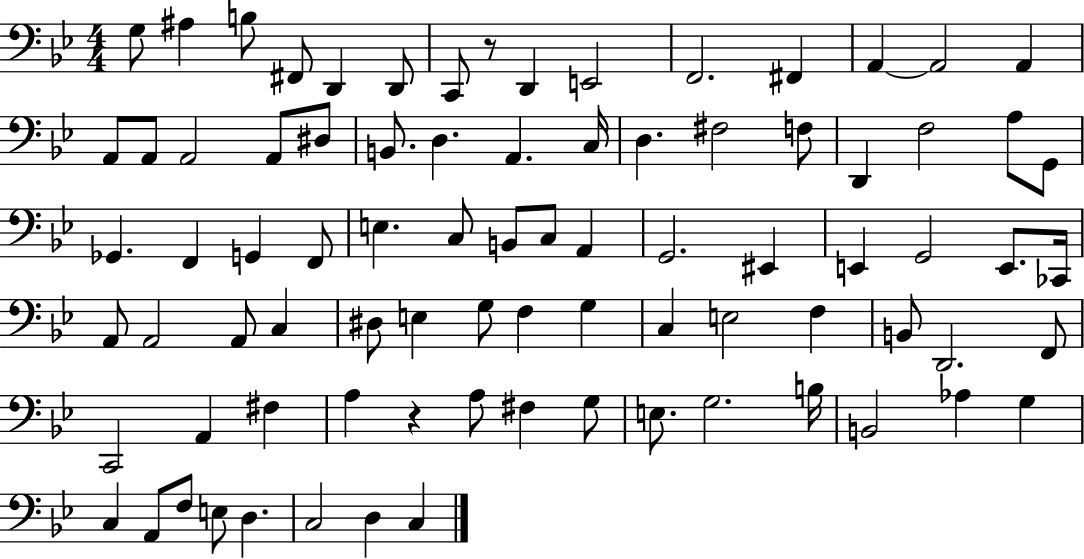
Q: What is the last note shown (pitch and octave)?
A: C3